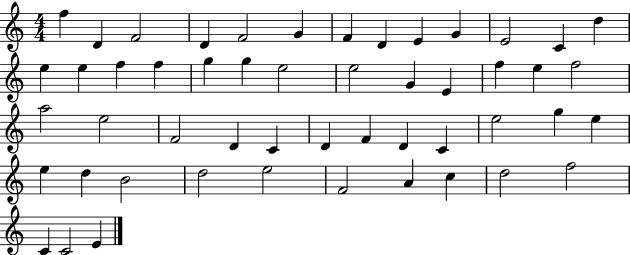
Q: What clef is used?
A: treble